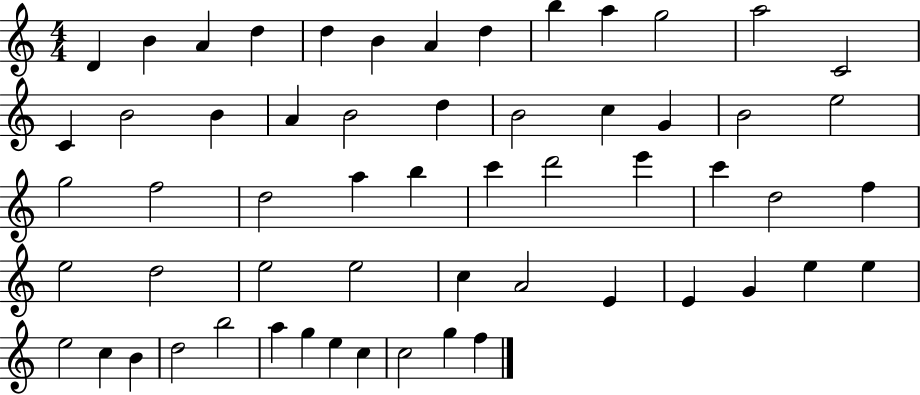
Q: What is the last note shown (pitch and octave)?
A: F5